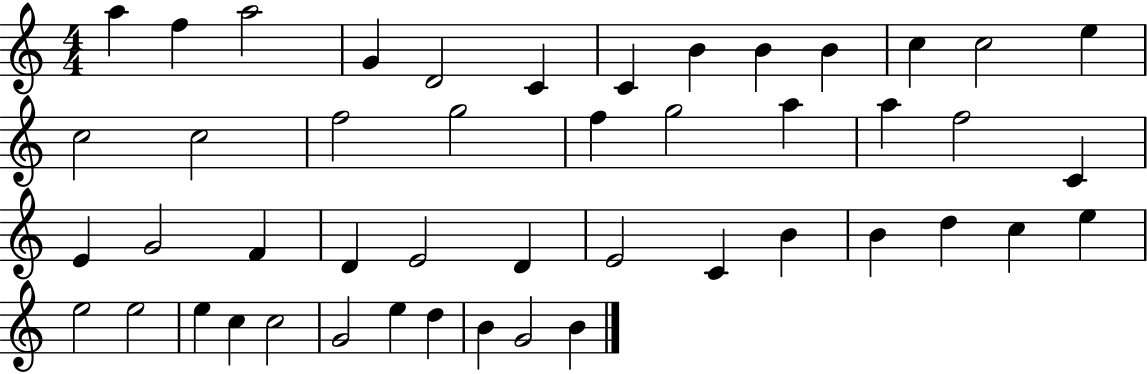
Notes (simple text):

A5/q F5/q A5/h G4/q D4/h C4/q C4/q B4/q B4/q B4/q C5/q C5/h E5/q C5/h C5/h F5/h G5/h F5/q G5/h A5/q A5/q F5/h C4/q E4/q G4/h F4/q D4/q E4/h D4/q E4/h C4/q B4/q B4/q D5/q C5/q E5/q E5/h E5/h E5/q C5/q C5/h G4/h E5/q D5/q B4/q G4/h B4/q